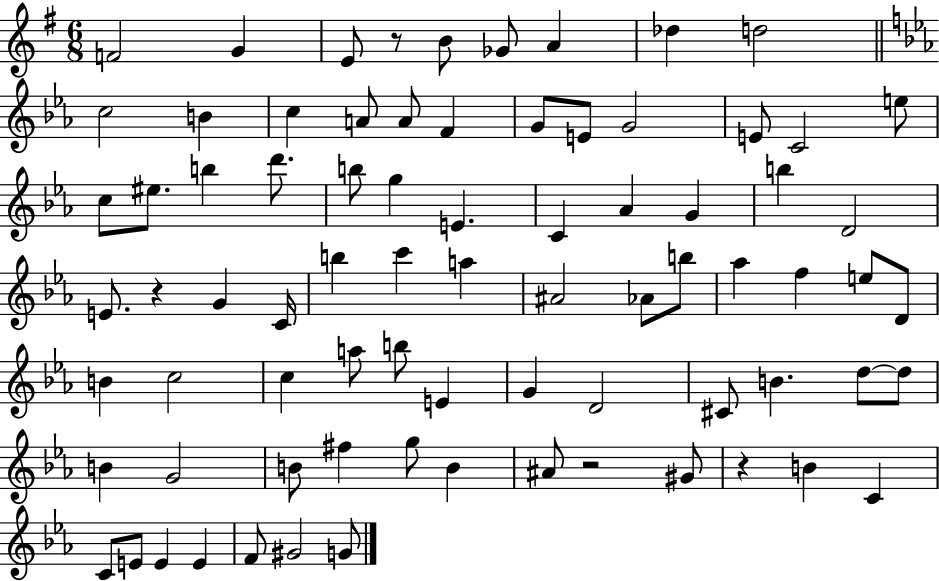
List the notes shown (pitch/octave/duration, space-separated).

F4/h G4/q E4/e R/e B4/e Gb4/e A4/q Db5/q D5/h C5/h B4/q C5/q A4/e A4/e F4/q G4/e E4/e G4/h E4/e C4/h E5/e C5/e E#5/e. B5/q D6/e. B5/e G5/q E4/q. C4/q Ab4/q G4/q B5/q D4/h E4/e. R/q G4/q C4/s B5/q C6/q A5/q A#4/h Ab4/e B5/e Ab5/q F5/q E5/e D4/e B4/q C5/h C5/q A5/e B5/e E4/q G4/q D4/h C#4/e B4/q. D5/e D5/e B4/q G4/h B4/e F#5/q G5/e B4/q A#4/e R/h G#4/e R/q B4/q C4/q C4/e E4/e E4/q E4/q F4/e G#4/h G4/e